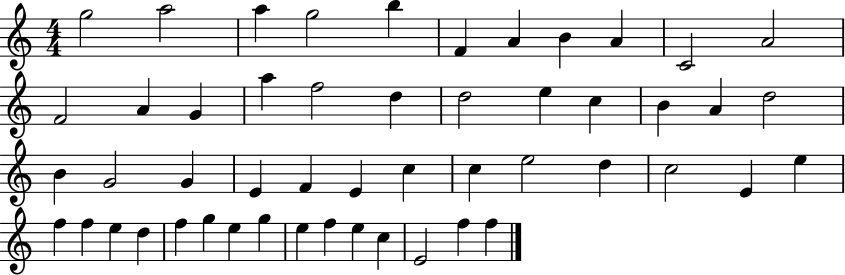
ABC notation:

X:1
T:
M:4/4
L:1/8
K:C
g4 a4 | a2 g4 b2 | F2 A2 B2 A2 | C4 A4 |
F4 A2 G2 | a2 f4 d2 | d4 e2 c2 | B2 A2 d4 |
B2 G4 G2 | E2 F2 E2 c2 | c2 e4 d2 | c4 E2 e2 |
f2 f2 e2 d2 | f2 g2 e2 g2 | e2 f2 e2 c2 | E4 f2 f2 |]